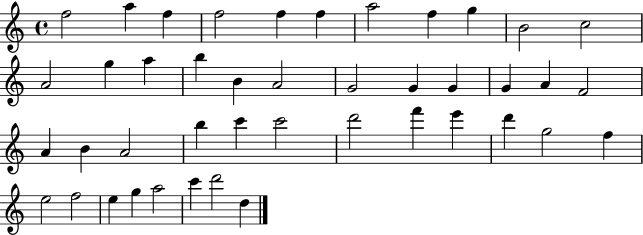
X:1
T:
M:C
L:1/8
K:C
f4 a2 f2 | f4 f2 f2 | a4 f2 g2 | B4 c4 |
A4 g2 a2 | b2 B2 A4 | G4 G2 G2 | G2 A2 F4 |
A2 B2 A4 | b2 c'2 c'4 | d'4 f'2 e'2 | d'2 g4 f2 |
e4 f4 | e2 g2 a4 | c'2 d'4 d2 |]